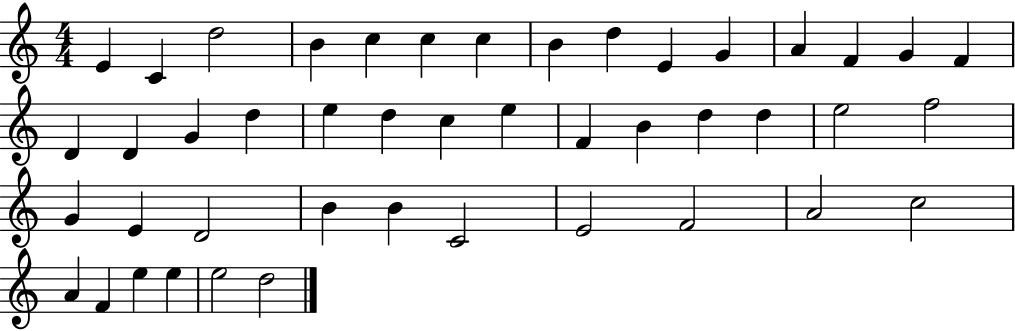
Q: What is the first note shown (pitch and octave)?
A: E4